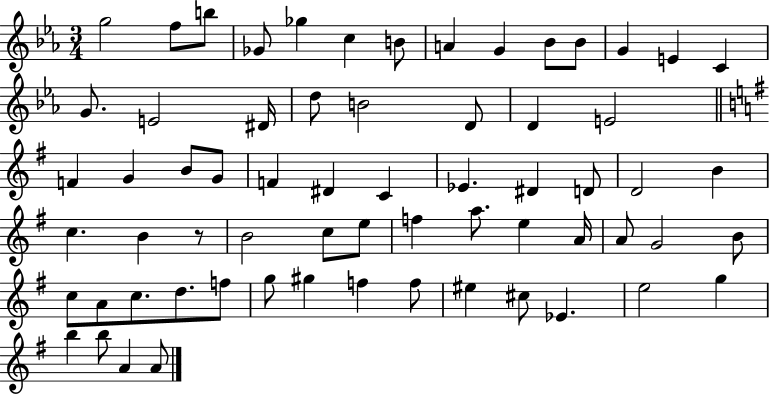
{
  \clef treble
  \numericTimeSignature
  \time 3/4
  \key ees \major
  g''2 f''8 b''8 | ges'8 ges''4 c''4 b'8 | a'4 g'4 bes'8 bes'8 | g'4 e'4 c'4 | \break g'8. e'2 dis'16 | d''8 b'2 d'8 | d'4 e'2 | \bar "||" \break \key g \major f'4 g'4 b'8 g'8 | f'4 dis'4 c'4 | ees'4. dis'4 d'8 | d'2 b'4 | \break c''4. b'4 r8 | b'2 c''8 e''8 | f''4 a''8. e''4 a'16 | a'8 g'2 b'8 | \break c''8 a'8 c''8. d''8. f''8 | g''8 gis''4 f''4 f''8 | eis''4 cis''8 ees'4. | e''2 g''4 | \break b''4 b''8 a'4 a'8 | \bar "|."
}